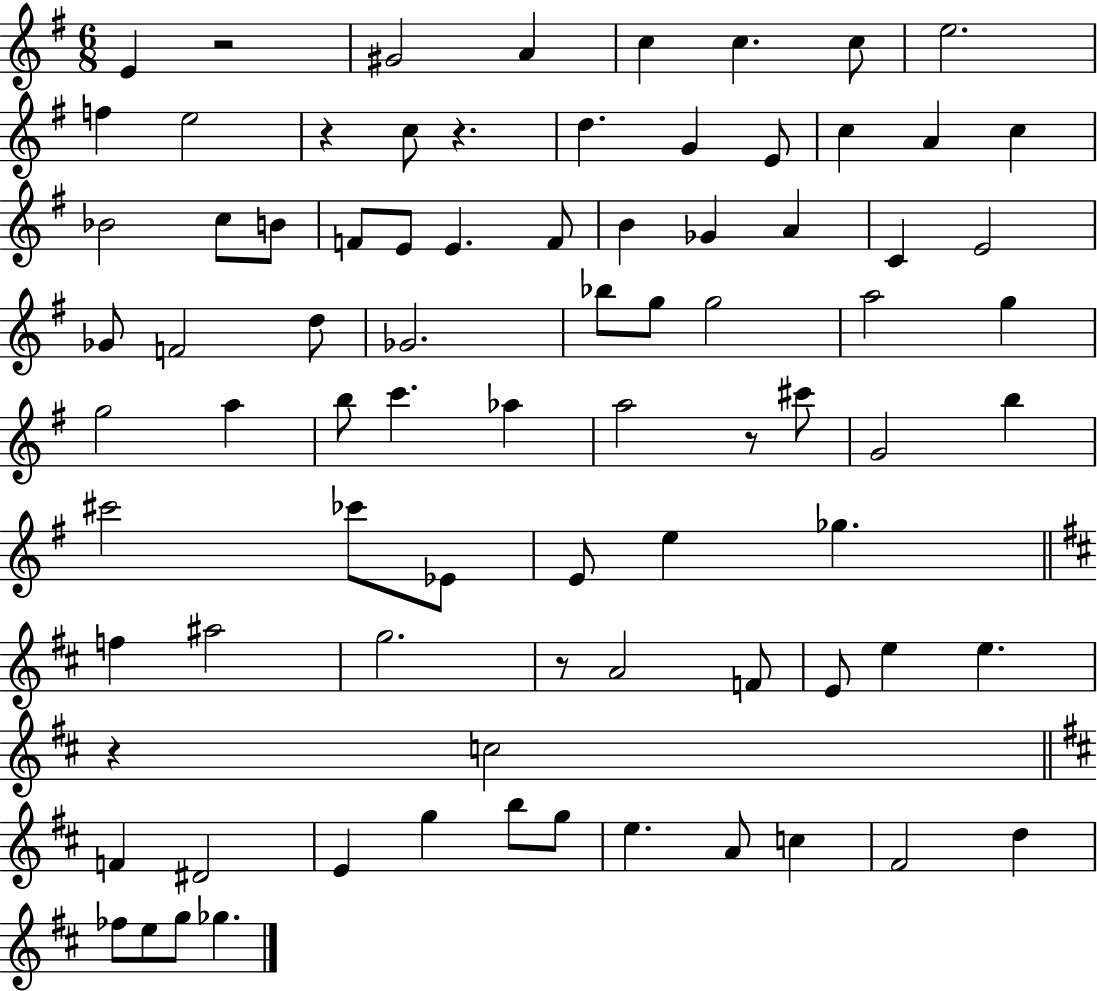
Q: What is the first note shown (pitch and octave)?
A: E4